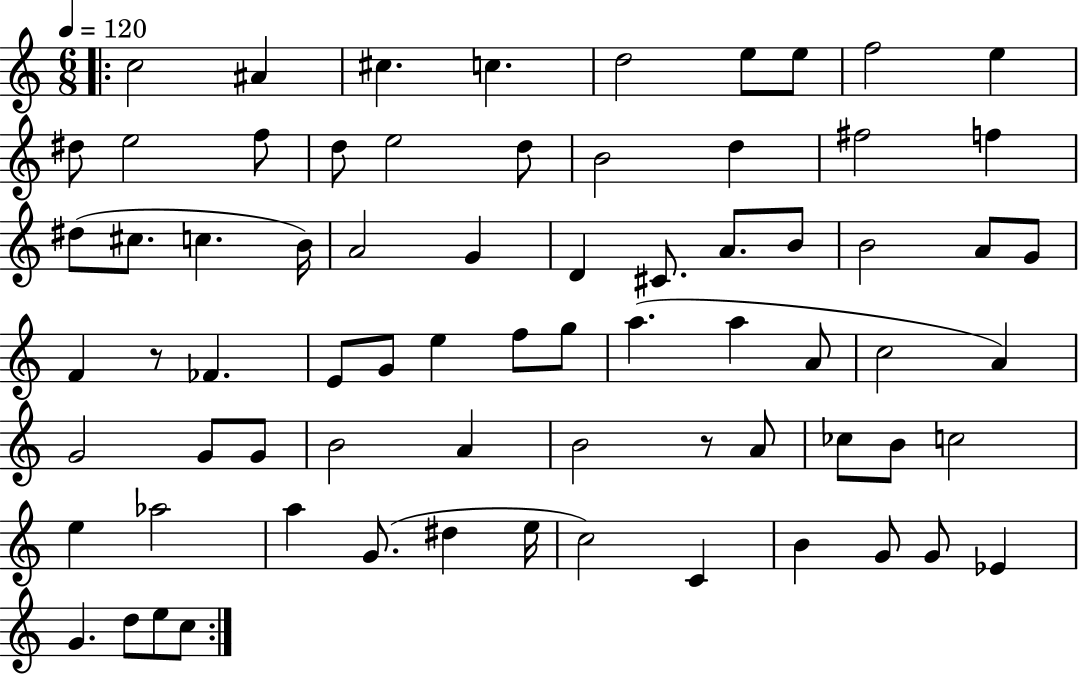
X:1
T:
M:6/8
L:1/8
Q:1/4=120
K:C
|: c4 ^A2 | ^c3 =c3 | d4 e e | f4 e2 |
^d e4 f | d e4 d | B4 d2 | ^f4 =f2 |
(^d ^c3/2 =c3 B/2) | A4 G2 | D2 ^C3/2 A3/2 B | B4 A G |
F2 z _F3 | E G e2 f g | (a3 a2 A | c4 A2) |
G4 G G | B4 A2 | B4 z A | _c B =c4 |
e2 _a4 | a2 (G3/2 ^d2 e/2 | c4) C2 | B2 G G _E2 |
G3 d e c :|